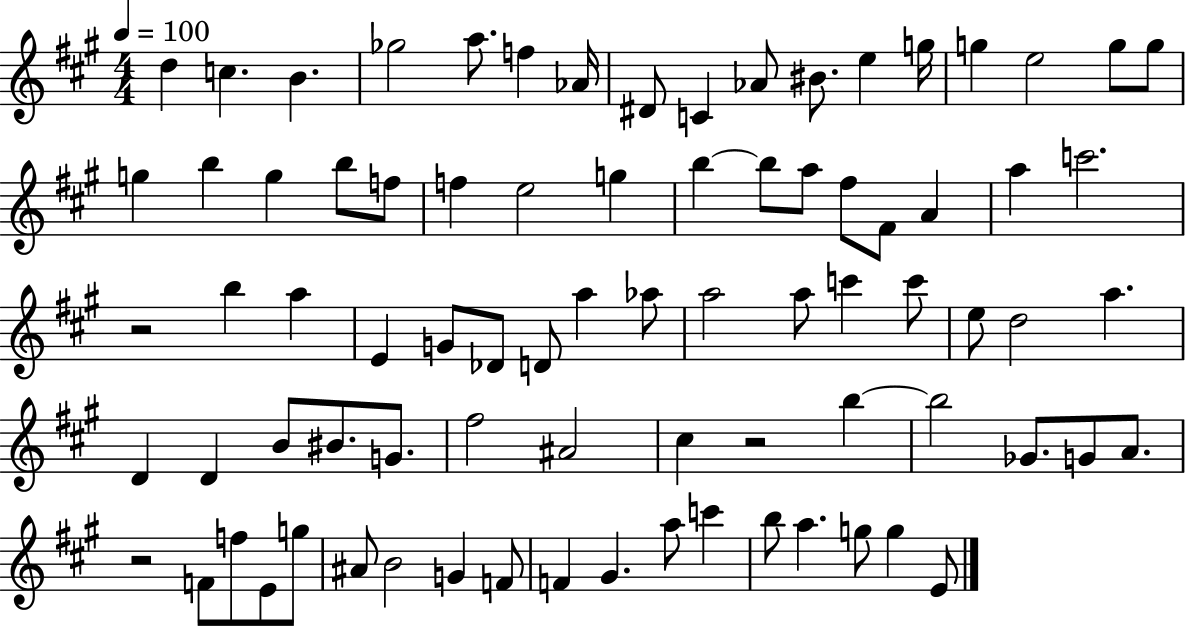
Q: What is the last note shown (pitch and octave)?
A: E4